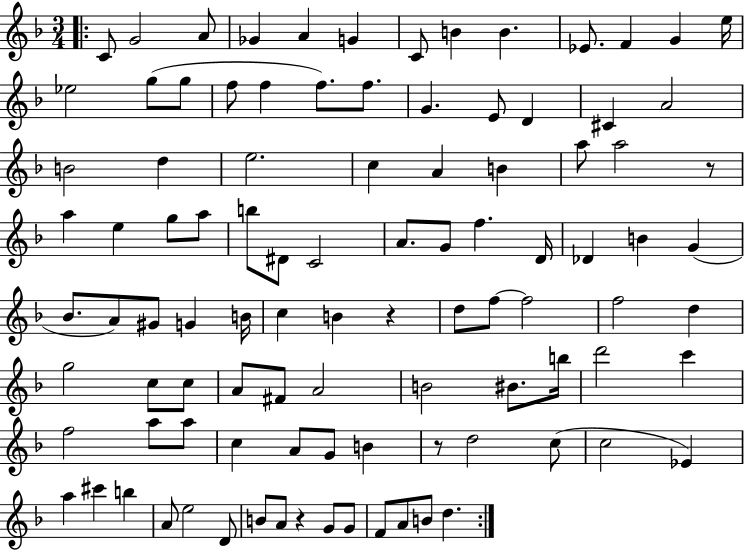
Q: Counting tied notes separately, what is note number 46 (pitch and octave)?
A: B4